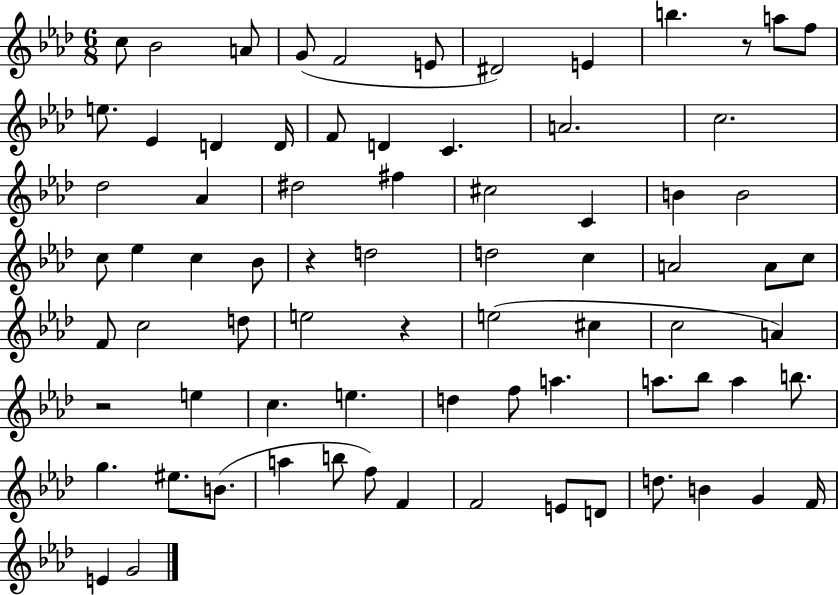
{
  \clef treble
  \numericTimeSignature
  \time 6/8
  \key aes \major
  c''8 bes'2 a'8 | g'8( f'2 e'8 | dis'2) e'4 | b''4. r8 a''8 f''8 | \break e''8. ees'4 d'4 d'16 | f'8 d'4 c'4. | a'2. | c''2. | \break des''2 aes'4 | dis''2 fis''4 | cis''2 c'4 | b'4 b'2 | \break c''8 ees''4 c''4 bes'8 | r4 d''2 | d''2 c''4 | a'2 a'8 c''8 | \break f'8 c''2 d''8 | e''2 r4 | e''2( cis''4 | c''2 a'4) | \break r2 e''4 | c''4. e''4. | d''4 f''8 a''4. | a''8. bes''8 a''4 b''8. | \break g''4. eis''8. b'8.( | a''4 b''8 f''8) f'4 | f'2 e'8 d'8 | d''8. b'4 g'4 f'16 | \break e'4 g'2 | \bar "|."
}